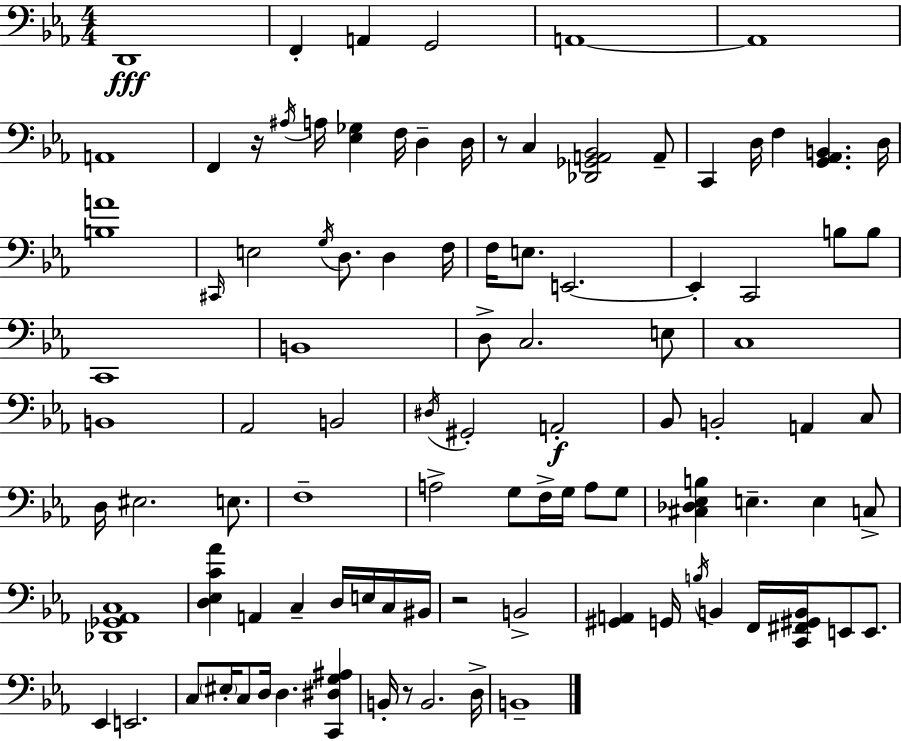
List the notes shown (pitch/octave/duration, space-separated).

D2/w F2/q A2/q G2/h A2/w A2/w A2/w F2/q R/s {A#3/s} A3/s [Eb3,Gb3]/q F3/s D3/q D3/s R/e C3/q [Db2,Gb2,A2,Bb2]/h A2/e C2/q D3/s F3/q [G2,Ab2,B2]/q. D3/s [B3,A4]/w {C#2/s} E3/h {G3/s} D3/e. D3/q F3/s F3/s E3/e. E2/h. E2/q C2/h B3/e B3/e C2/w B2/w D3/e C3/h. E3/e C3/w B2/w Ab2/h B2/h {D#3/s} G#2/h A2/h Bb2/e B2/h A2/q C3/e D3/s E#3/h. E3/e. F3/w A3/h G3/e F3/s G3/s A3/e G3/e [C#3,Db3,Eb3,B3]/q E3/q. E3/q C3/e [Db2,Gb2,Ab2,C3]/w [D3,Eb3,C4,Ab4]/q A2/q C3/q D3/s E3/s C3/s B#2/s R/h B2/h [G#2,A2]/q G2/s {B3/s} B2/q F2/s [C2,F#2,G#2,B2]/s E2/e E2/e. Eb2/q E2/h. C3/e E#3/s C3/e D3/s D3/q. [C2,D#3,G3,A#3]/q B2/s R/e B2/h. D3/s B2/w